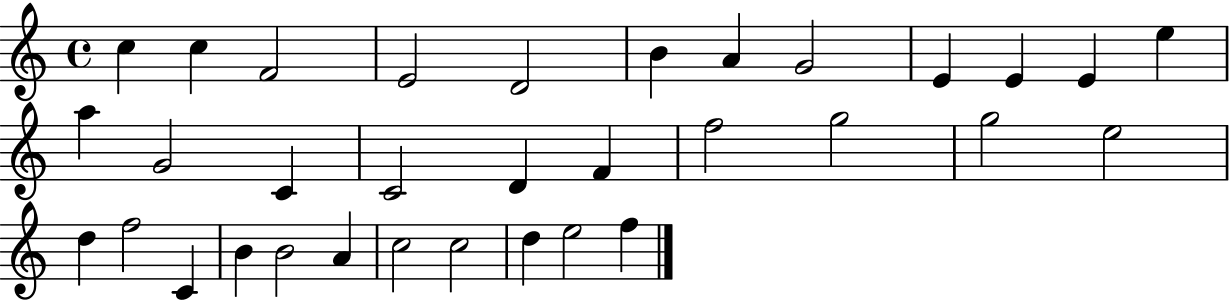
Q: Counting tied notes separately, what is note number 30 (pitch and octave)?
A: C5